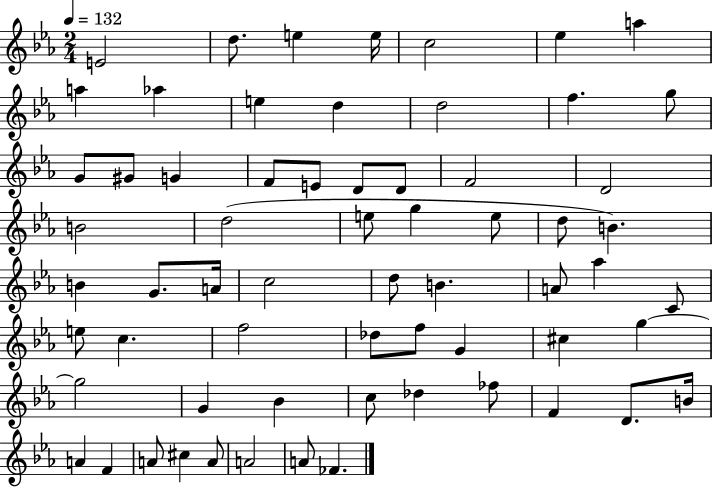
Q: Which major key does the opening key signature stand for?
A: Eb major